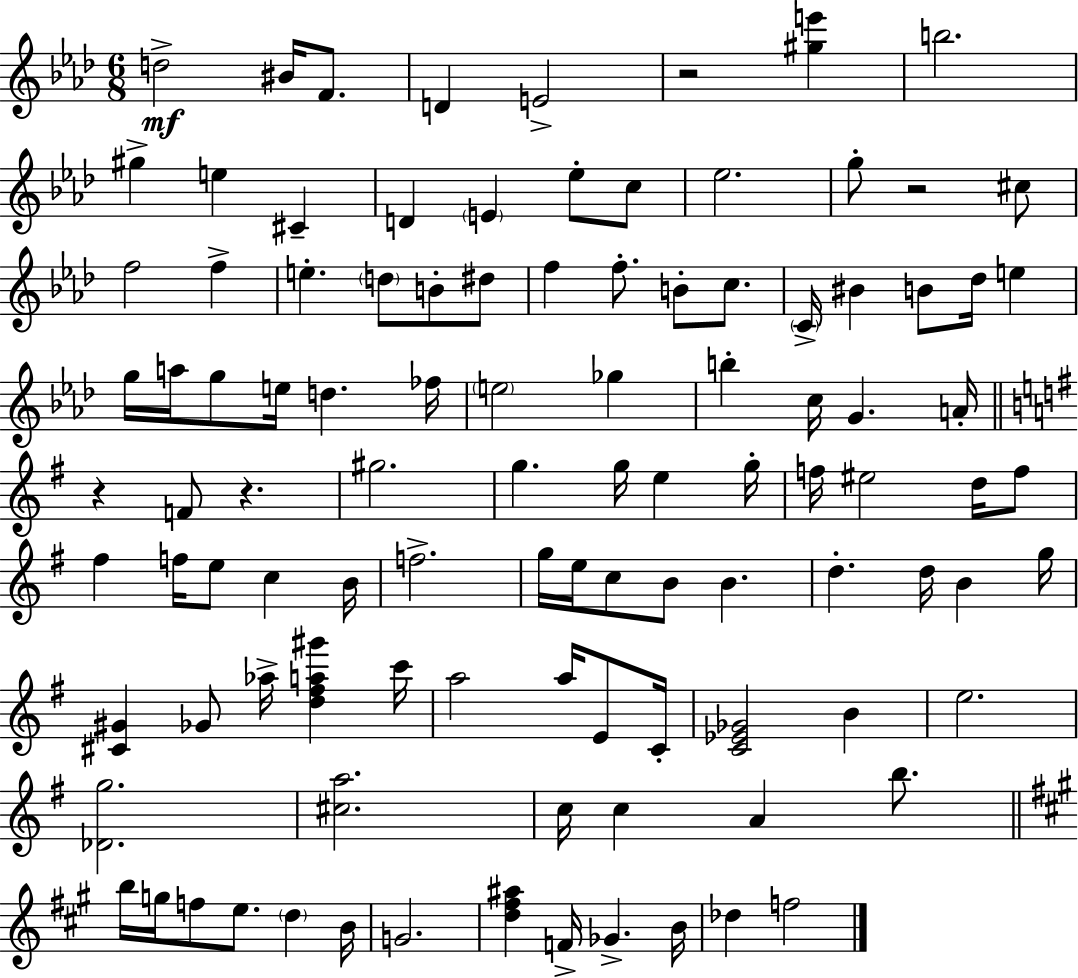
{
  \clef treble
  \numericTimeSignature
  \time 6/8
  \key aes \major
  d''2->\mf bis'16 f'8. | d'4 e'2-> | r2 <gis'' e'''>4 | b''2. | \break gis''4-> e''4 cis'4-- | d'4 \parenthesize e'4 ees''8-. c''8 | ees''2. | g''8-. r2 cis''8 | \break f''2 f''4-> | e''4.-. \parenthesize d''8 b'8-. dis''8 | f''4 f''8.-. b'8-. c''8. | \parenthesize c'16-> bis'4 b'8 des''16 e''4 | \break g''16 a''16 g''8 e''16 d''4. fes''16 | \parenthesize e''2 ges''4 | b''4-. c''16 g'4. a'16-. | \bar "||" \break \key g \major r4 f'8 r4. | gis''2. | g''4. g''16 e''4 g''16-. | f''16 eis''2 d''16 f''8 | \break fis''4 f''16 e''8 c''4 b'16 | f''2.-> | g''16 e''16 c''8 b'8 b'4. | d''4.-. d''16 b'4 g''16 | \break <cis' gis'>4 ges'8 aes''16-> <d'' fis'' a'' gis'''>4 c'''16 | a''2 a''16 e'8 c'16-. | <c' ees' ges'>2 b'4 | e''2. | \break <des' g''>2. | <cis'' a''>2. | c''16 c''4 a'4 b''8. | \bar "||" \break \key a \major b''16 g''16 f''8 e''8. \parenthesize d''4 b'16 | g'2. | <d'' fis'' ais''>4 f'16-> ges'4.-> b'16 | des''4 f''2 | \break \bar "|."
}